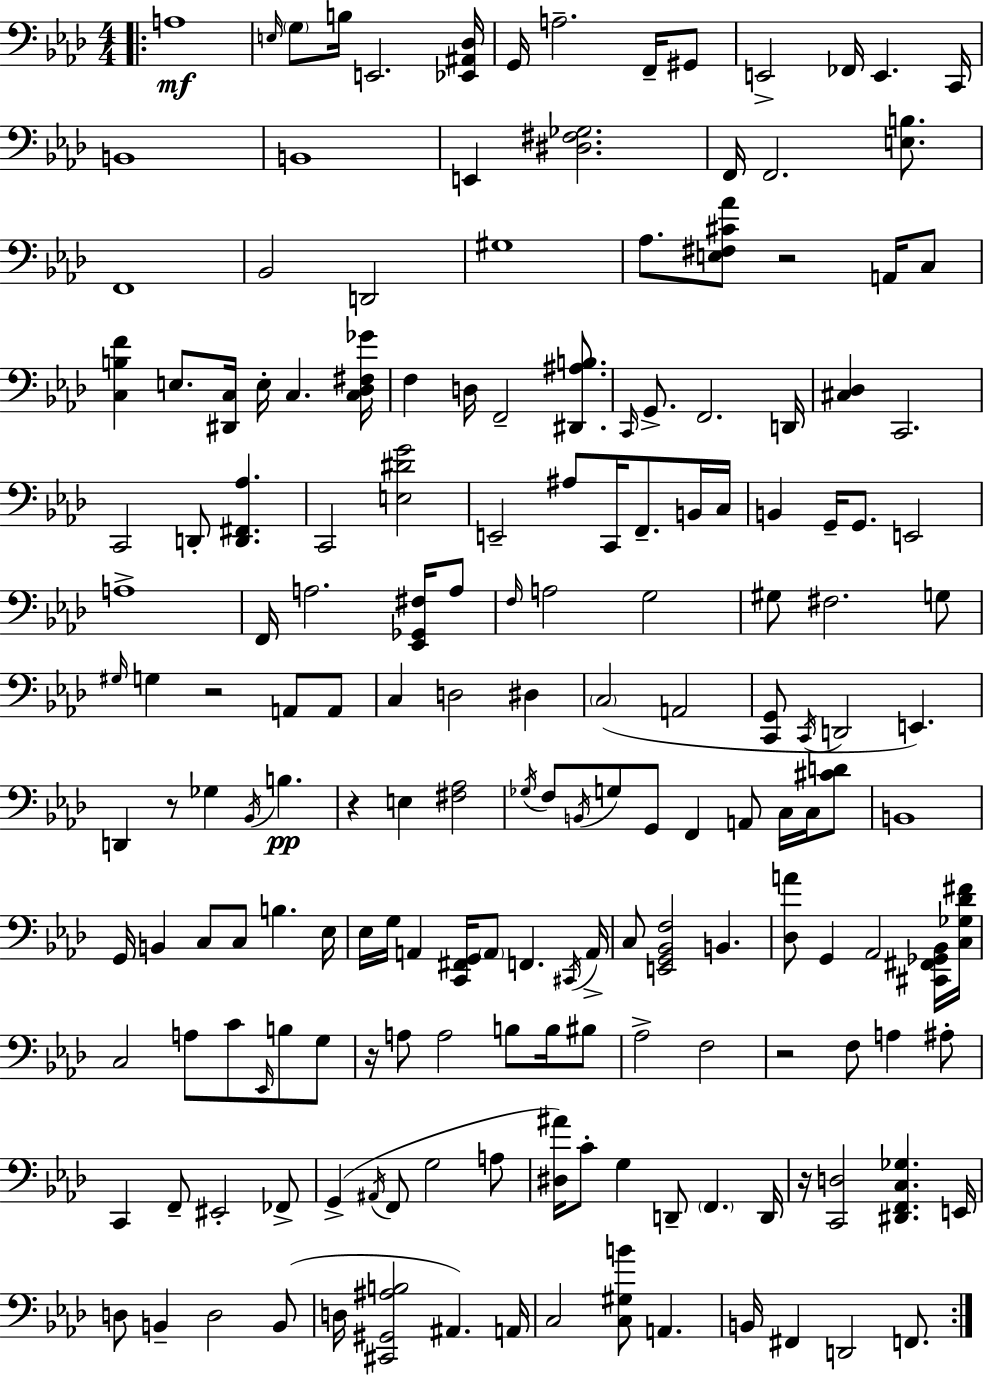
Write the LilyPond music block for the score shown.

{
  \clef bass
  \numericTimeSignature
  \time 4/4
  \key f \minor
  \repeat volta 2 { \bar ".|:" a1\mf | \grace { e16 } \parenthesize g8 b16 e,2. <ees, ais, des>16 | g,16 a2.-- f,16-- gis,8 | e,2-> fes,16 e,4. c,16 | \break b,1 | b,1 | e,4 <dis fis ges>2. | f,16 f,2. <e b>8. | \break f,1 | bes,2 d,2 | gis1 | aes8. <e fis cis' aes'>8 r2 a,16 c8 | \break <c b f'>4 e8. <dis, c>16 e16-. c4. <c des fis ges'>16 | f4 d16 f,2-- <dis, ais b>8. | \grace { c,16 } g,8.-> f,2. d,16 | <cis des>4 c,2. | \break c,2 d,8-. <d, fis, aes>4. | c,2 <e dis' g'>2 | e,2-- ais8 c,16 f,8.-- b,16 c16 | b,4 g,16-- g,8. e,2 | \break a1-> | f,16 a2. <ees, ges, fis>16 a8 | \grace { f16 } a2 g2 | gis8 fis2. g8 | \break \grace { gis16 } g4 r2 a,8 a,8 | c4 d2 dis4 | \parenthesize c2( a,2 | <c, g,>8 \acciaccatura { c,16 } d,2 e,4.) | \break d,4 r8 ges4 \acciaccatura { bes,16 }\pp b4. | r4 e4 <fis aes>2 | \acciaccatura { ges16 } f8 \acciaccatura { b,16 } g8 g,8 f,4 a,8 c16 c16 <cis' d'>8 | b,1 | \break g,16 b,4 c8 c8 b4. ees16 | ees16 g16 a,4 <c, fis, g,>16 \parenthesize a,8 f,4. \acciaccatura { cis,16 } a,16-> | c8 <e, g, bes, f>2 b,4. | <des a'>8 g,4 aes,2 <cis, fis, ges, bes,>16 <c ges des' fis'>16 | \break c2 a8 c'8 \grace { ees,16 } b8 g8 | r16 a8 a2 b8 b16 bis8 | aes2-> f2 | r2 f8 a4 ais8-. | \break c,4 f,8-- eis,2-. fes,8-> | g,4->( \acciaccatura { ais,16 } f,8 g2 a8 | <dis ais'>16) c'8-. g4 d,8-- \parenthesize f,4. d,16 | r16 <c, d>2 <dis, f, c ges>4. e,16 | \break d8 b,4-- d2 b,8( | d16 <cis, gis, ais b>2 ais,4.) a,16 | c2 <c gis b'>8 a,4. | b,16 fis,4 d,2 f,8. | \break }
}